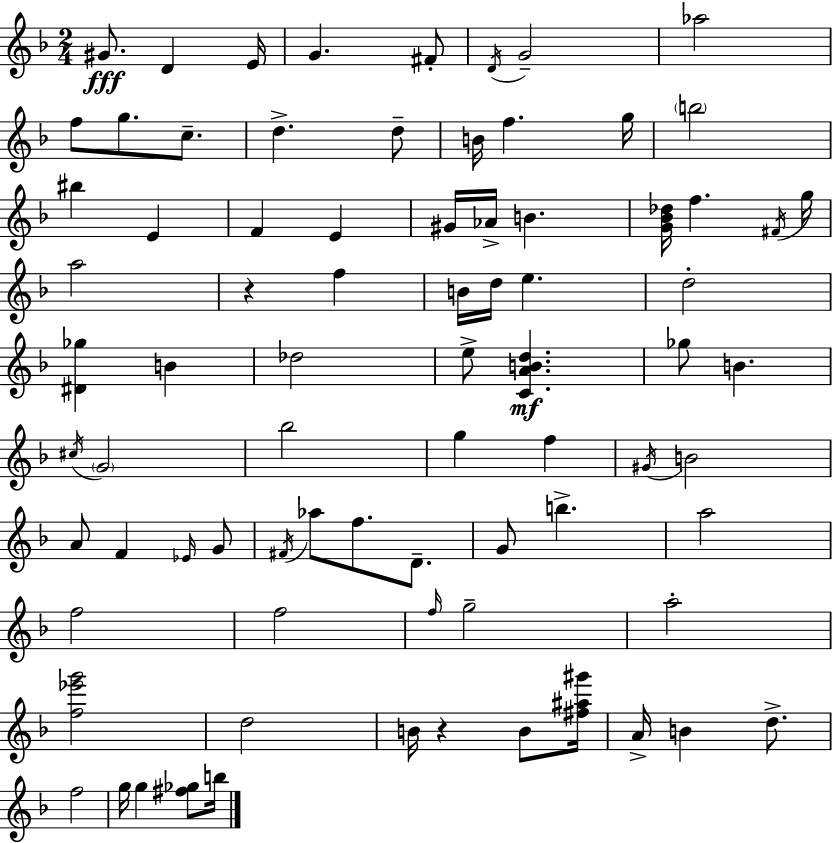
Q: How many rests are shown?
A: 2